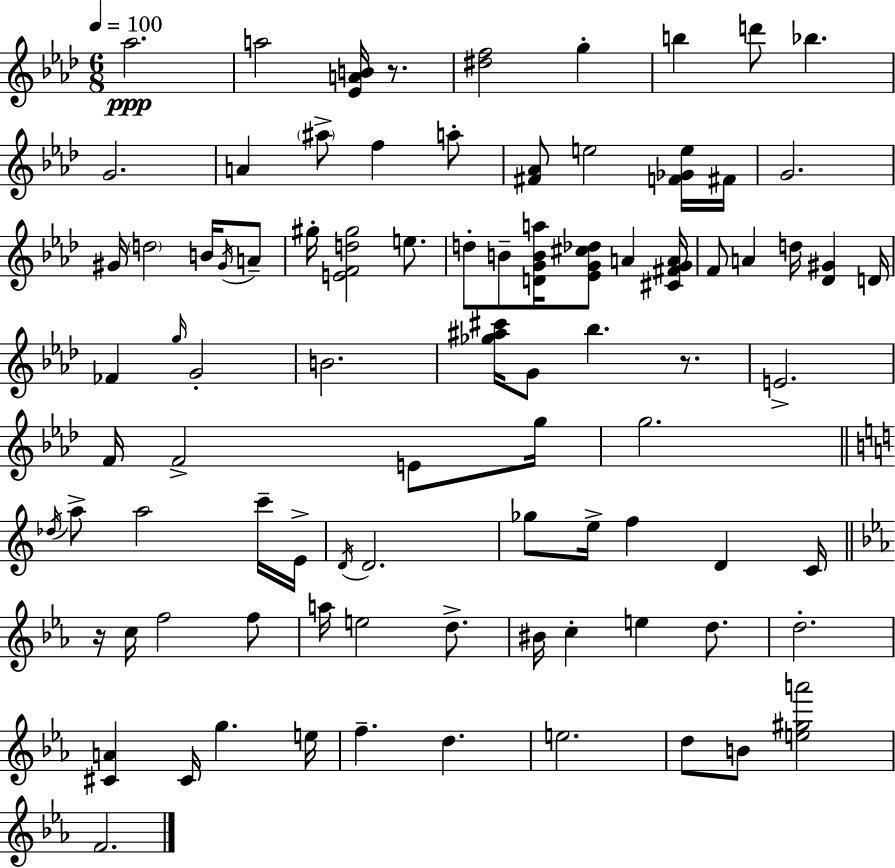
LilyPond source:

{
  \clef treble
  \numericTimeSignature
  \time 6/8
  \key aes \major
  \tempo 4 = 100
  aes''2.\ppp | a''2 <ees' a' b'>16 r8. | <dis'' f''>2 g''4-. | b''4 d'''8 bes''4. | \break g'2. | a'4 \parenthesize ais''8-> f''4 a''8-. | <fis' aes'>8 e''2 <f' ges' e''>16 fis'16 | g'2. | \break gis'16 \parenthesize d''2 b'16 \acciaccatura { gis'16 } a'8-- | gis''16-. <e' f' d'' gis''>2 e''8. | d''8-. b'8-- <d' g' b' a''>16 <ees' g' cis'' des''>8 a'4 <cis' fis' g' a'>16 | f'8 a'4 d''16 <des' gis'>4 d'16 | \break fes'4 \grace { g''16 } g'2-. | b'2. | <ges'' ais'' cis'''>16 g'8 bes''4. r8. | e'2.-> | \break f'16 f'2-> e'8 g''16 | g''2. | \bar "||" \break \key c \major \acciaccatura { des''16 } a''8-> a''2 c'''16-- e'16-> | \acciaccatura { d'16 } d'2. | ges''8 e''16-> f''4 d'4 c'16 | \bar "||" \break \key c \minor r16 c''16 f''2 f''8 | a''16 e''2 d''8.-> | bis'16 c''4-. e''4 d''8. | d''2.-. | \break <cis' a'>4 cis'16 g''4. e''16 | f''4.-- d''4. | e''2. | d''8 b'8 <e'' gis'' a'''>2 | \break f'2. | \bar "|."
}